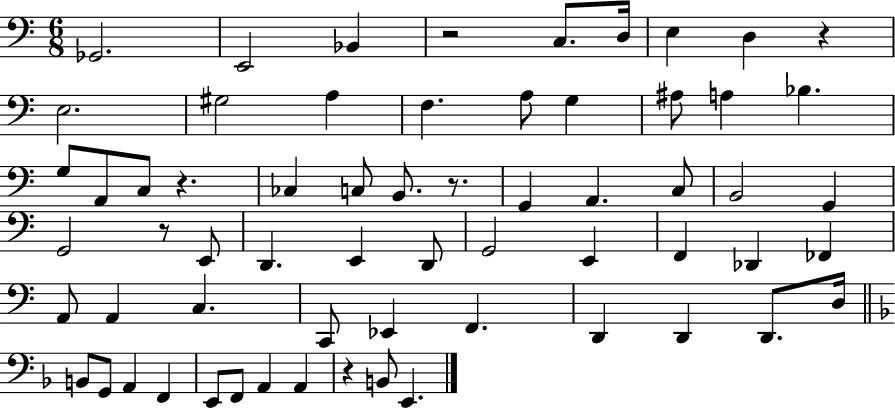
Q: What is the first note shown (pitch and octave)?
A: Gb2